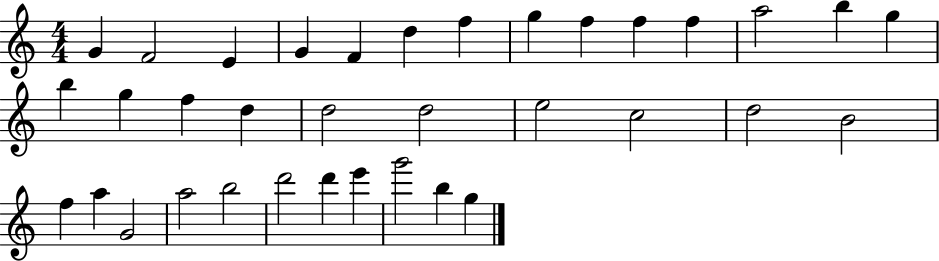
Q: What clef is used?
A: treble